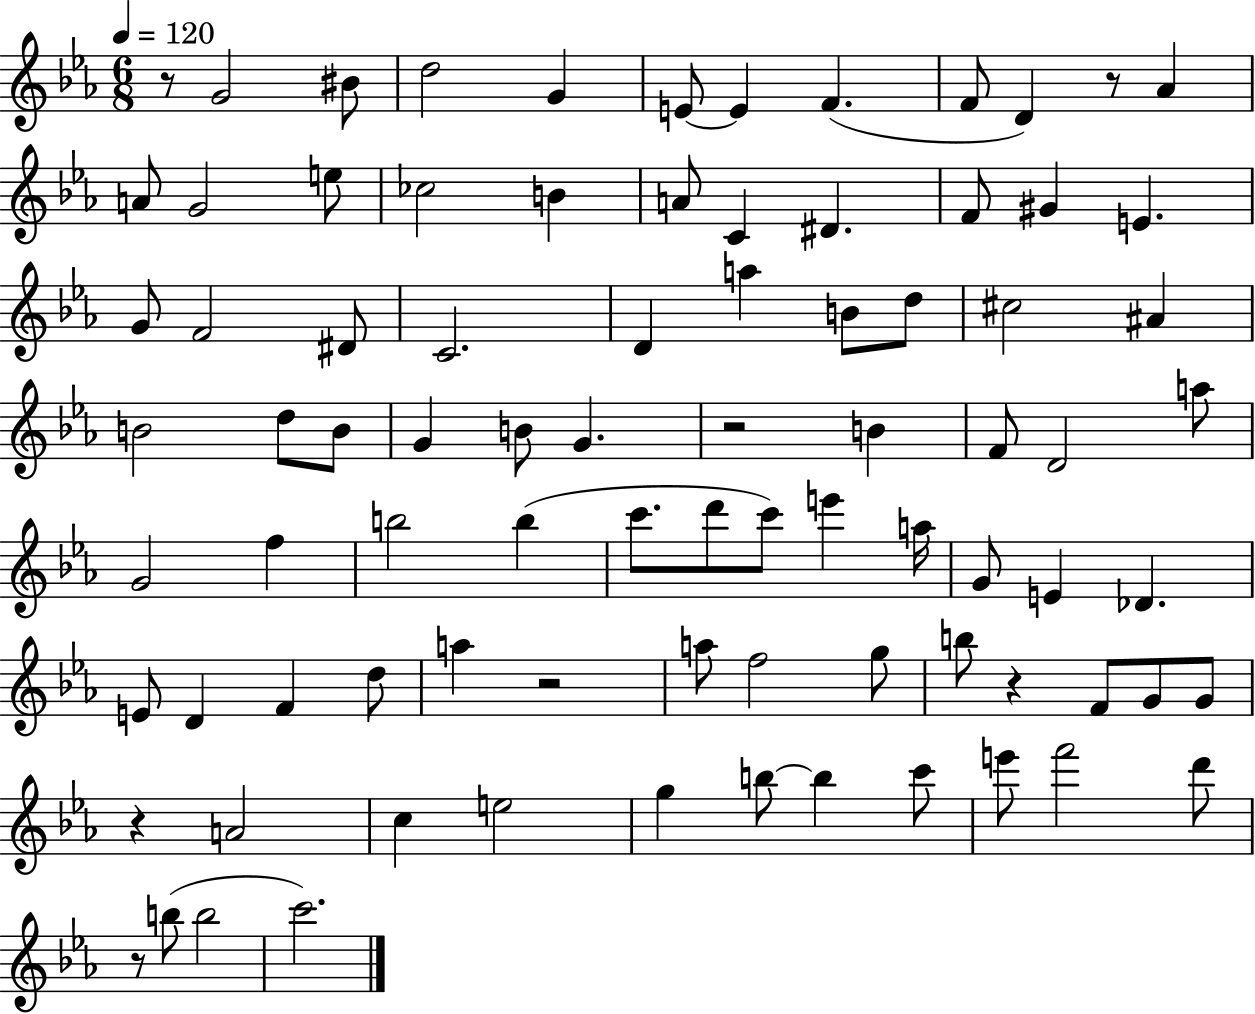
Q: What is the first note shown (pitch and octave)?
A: G4